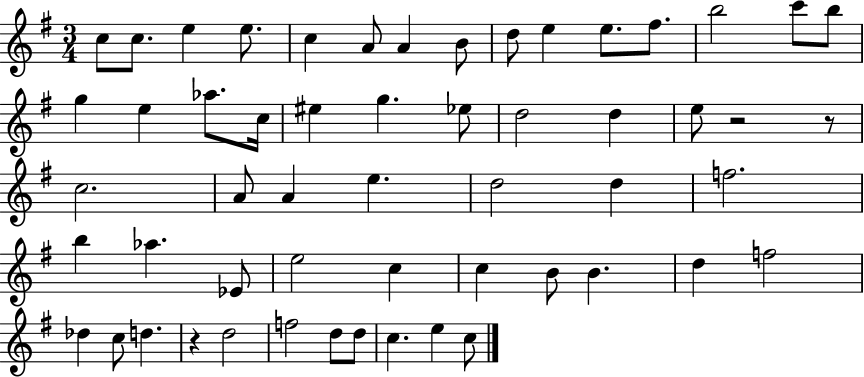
{
  \clef treble
  \numericTimeSignature
  \time 3/4
  \key g \major
  c''8 c''8. e''4 e''8. | c''4 a'8 a'4 b'8 | d''8 e''4 e''8. fis''8. | b''2 c'''8 b''8 | \break g''4 e''4 aes''8. c''16 | eis''4 g''4. ees''8 | d''2 d''4 | e''8 r2 r8 | \break c''2. | a'8 a'4 e''4. | d''2 d''4 | f''2. | \break b''4 aes''4. ees'8 | e''2 c''4 | c''4 b'8 b'4. | d''4 f''2 | \break des''4 c''8 d''4. | r4 d''2 | f''2 d''8 d''8 | c''4. e''4 c''8 | \break \bar "|."
}